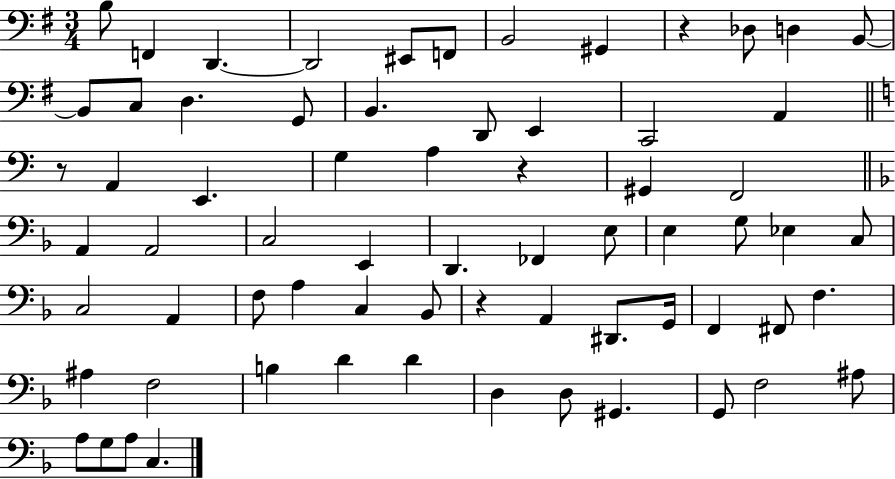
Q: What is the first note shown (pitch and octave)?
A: B3